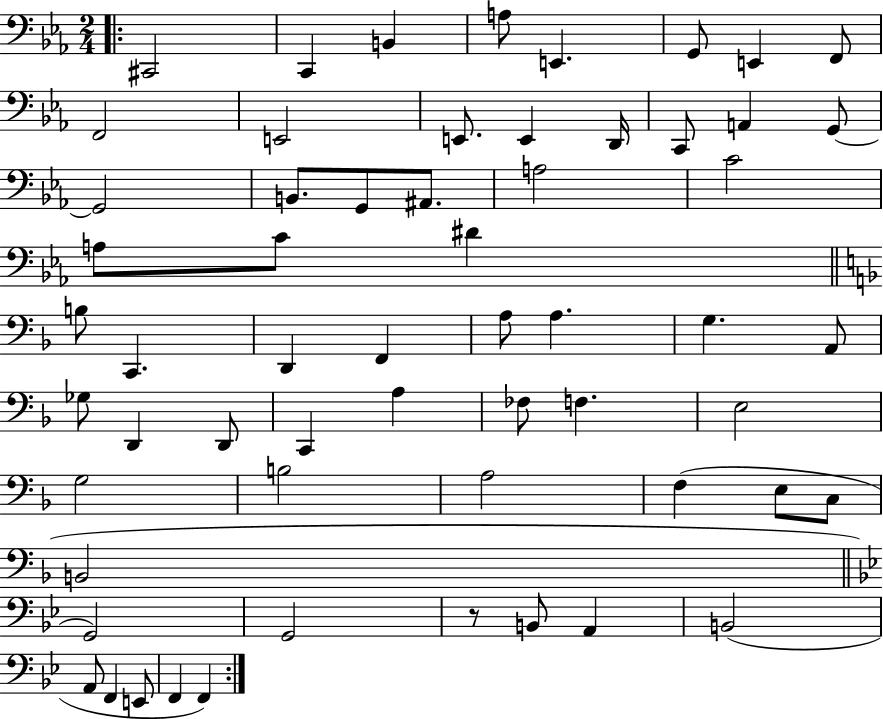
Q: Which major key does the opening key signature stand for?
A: Eb major